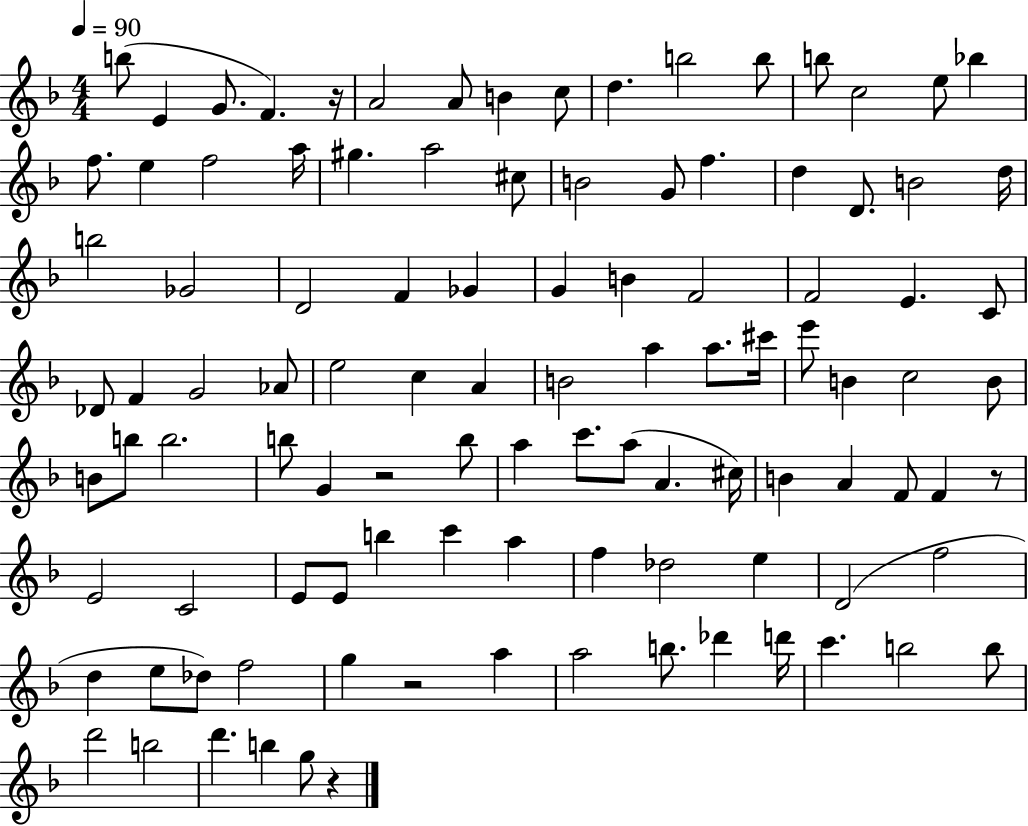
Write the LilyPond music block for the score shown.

{
  \clef treble
  \numericTimeSignature
  \time 4/4
  \key f \major
  \tempo 4 = 90
  b''8( e'4 g'8. f'4.) r16 | a'2 a'8 b'4 c''8 | d''4. b''2 b''8 | b''8 c''2 e''8 bes''4 | \break f''8. e''4 f''2 a''16 | gis''4. a''2 cis''8 | b'2 g'8 f''4. | d''4 d'8. b'2 d''16 | \break b''2 ges'2 | d'2 f'4 ges'4 | g'4 b'4 f'2 | f'2 e'4. c'8 | \break des'8 f'4 g'2 aes'8 | e''2 c''4 a'4 | b'2 a''4 a''8. cis'''16 | e'''8 b'4 c''2 b'8 | \break b'8 b''8 b''2. | b''8 g'4 r2 b''8 | a''4 c'''8. a''8( a'4. cis''16) | b'4 a'4 f'8 f'4 r8 | \break e'2 c'2 | e'8 e'8 b''4 c'''4 a''4 | f''4 des''2 e''4 | d'2( f''2 | \break d''4 e''8 des''8) f''2 | g''4 r2 a''4 | a''2 b''8. des'''4 d'''16 | c'''4. b''2 b''8 | \break d'''2 b''2 | d'''4. b''4 g''8 r4 | \bar "|."
}